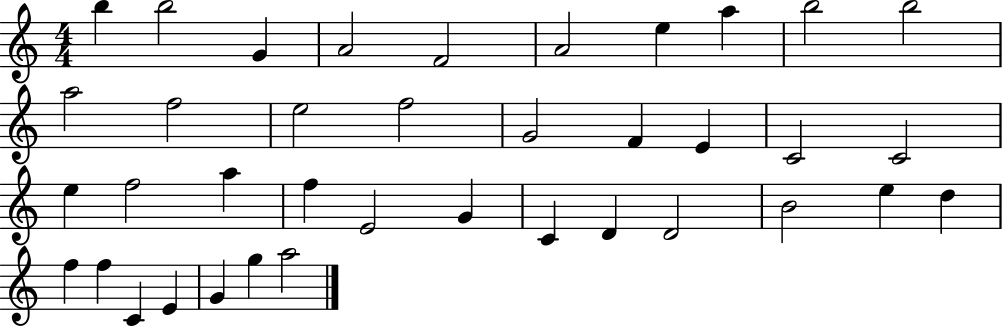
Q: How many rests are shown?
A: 0